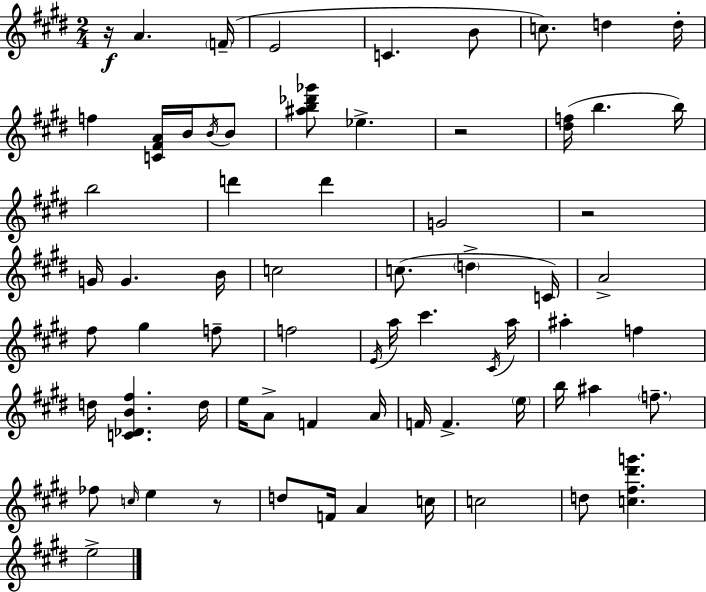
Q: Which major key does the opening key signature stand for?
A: E major